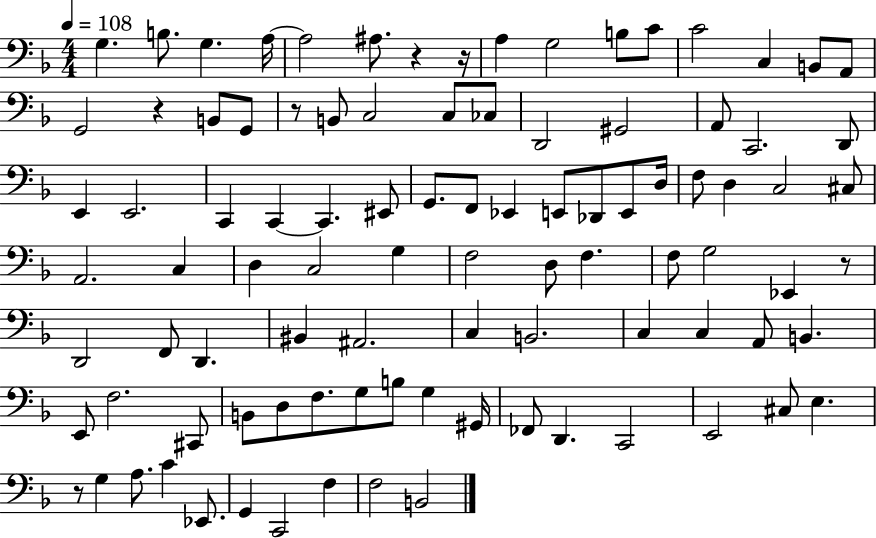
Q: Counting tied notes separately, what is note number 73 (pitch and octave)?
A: B3